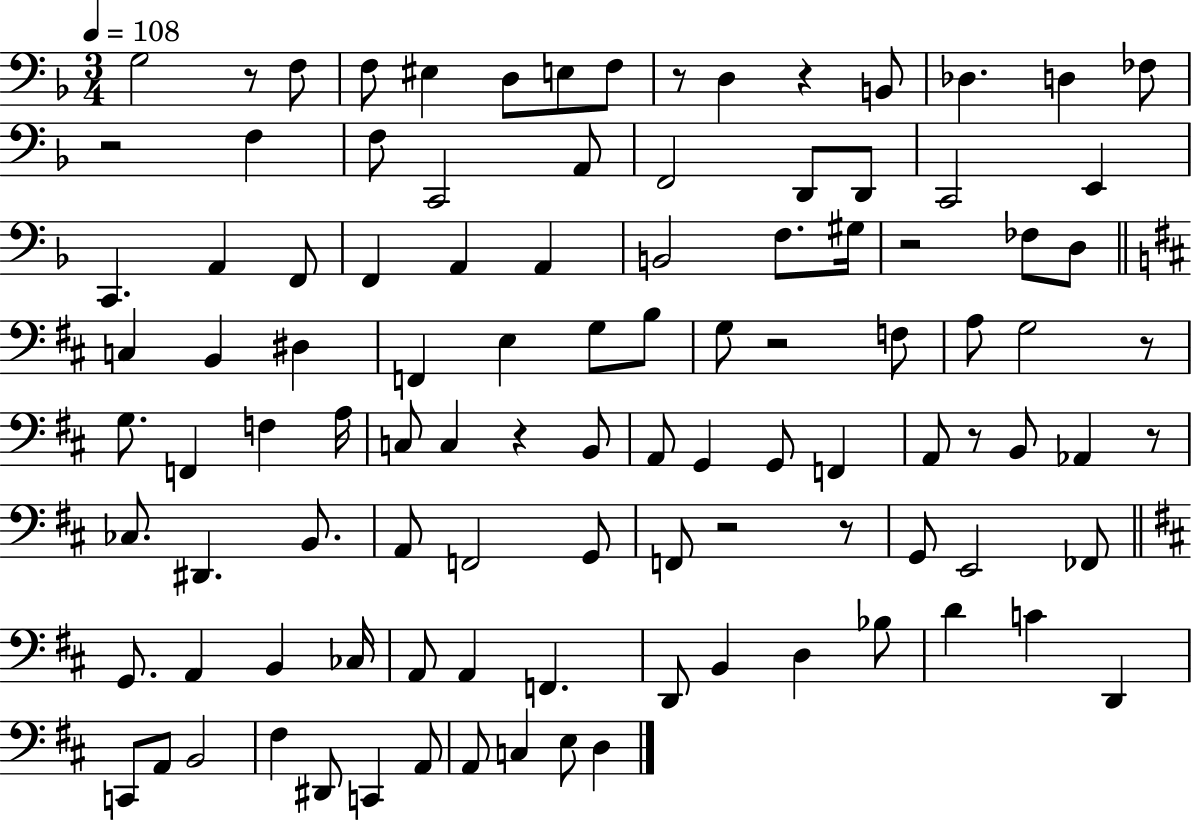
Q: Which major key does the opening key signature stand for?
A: F major